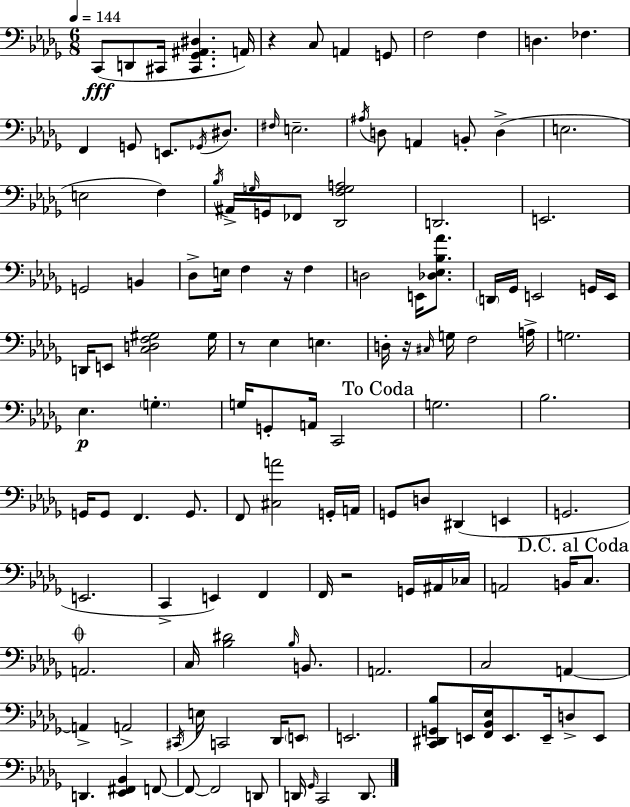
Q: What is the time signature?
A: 6/8